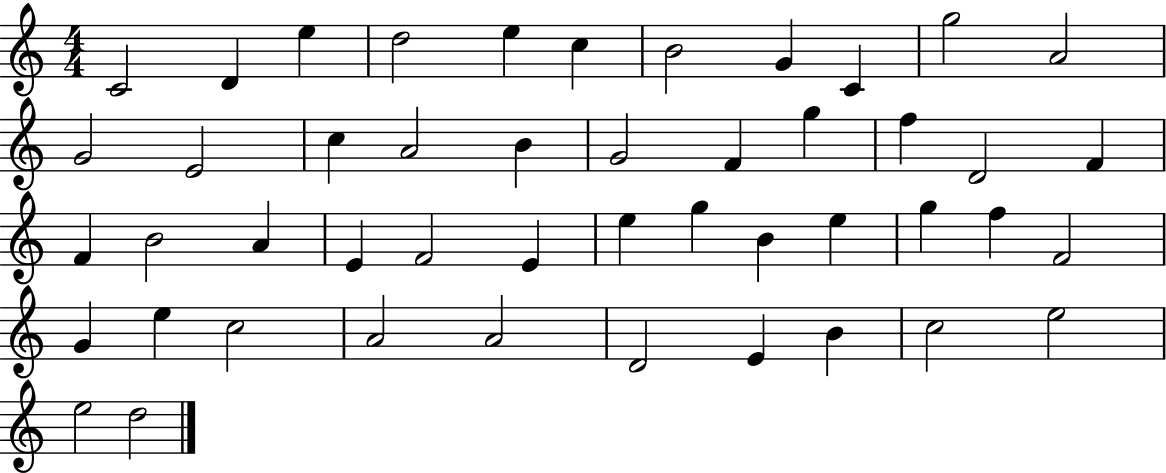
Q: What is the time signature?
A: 4/4